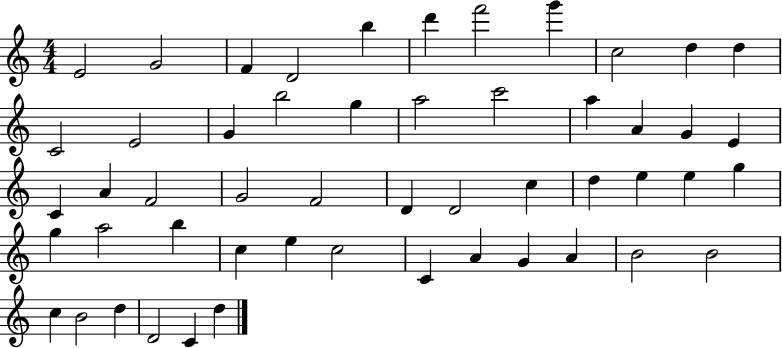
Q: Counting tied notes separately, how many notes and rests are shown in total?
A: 52